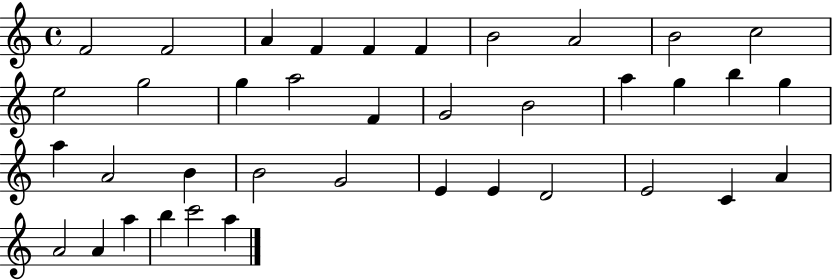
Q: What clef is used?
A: treble